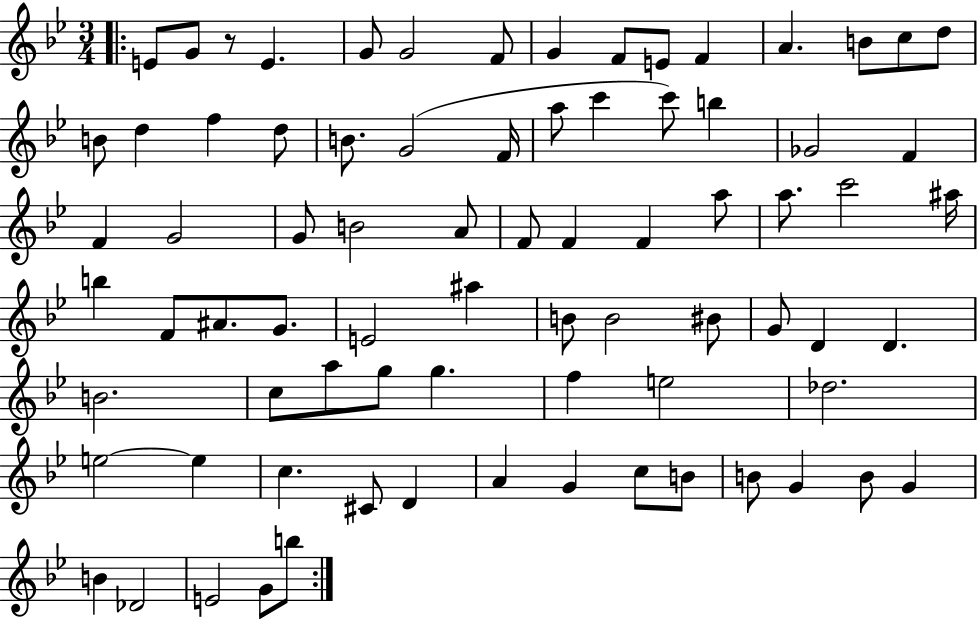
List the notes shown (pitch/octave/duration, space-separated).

E4/e G4/e R/e E4/q. G4/e G4/h F4/e G4/q F4/e E4/e F4/q A4/q. B4/e C5/e D5/e B4/e D5/q F5/q D5/e B4/e. G4/h F4/s A5/e C6/q C6/e B5/q Gb4/h F4/q F4/q G4/h G4/e B4/h A4/e F4/e F4/q F4/q A5/e A5/e. C6/h A#5/s B5/q F4/e A#4/e. G4/e. E4/h A#5/q B4/e B4/h B#4/e G4/e D4/q D4/q. B4/h. C5/e A5/e G5/e G5/q. F5/q E5/h Db5/h. E5/h E5/q C5/q. C#4/e D4/q A4/q G4/q C5/e B4/e B4/e G4/q B4/e G4/q B4/q Db4/h E4/h G4/e B5/e